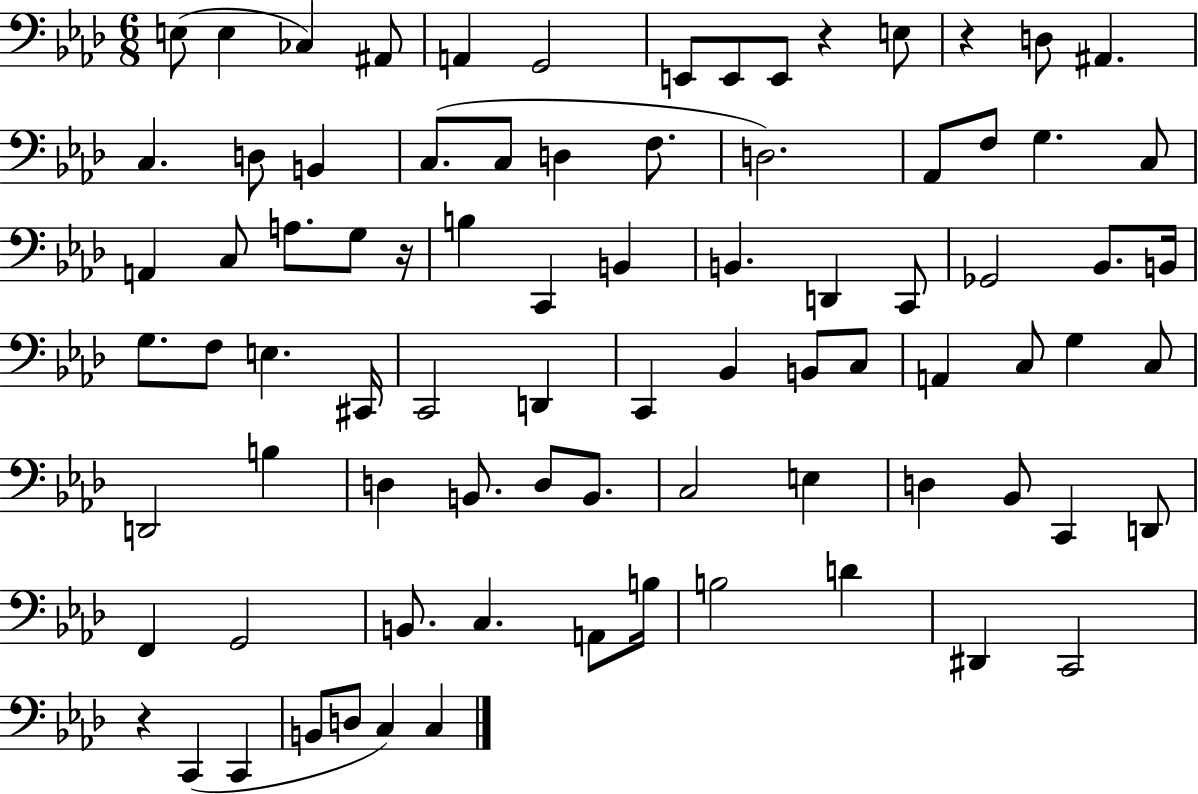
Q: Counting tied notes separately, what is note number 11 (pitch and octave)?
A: D3